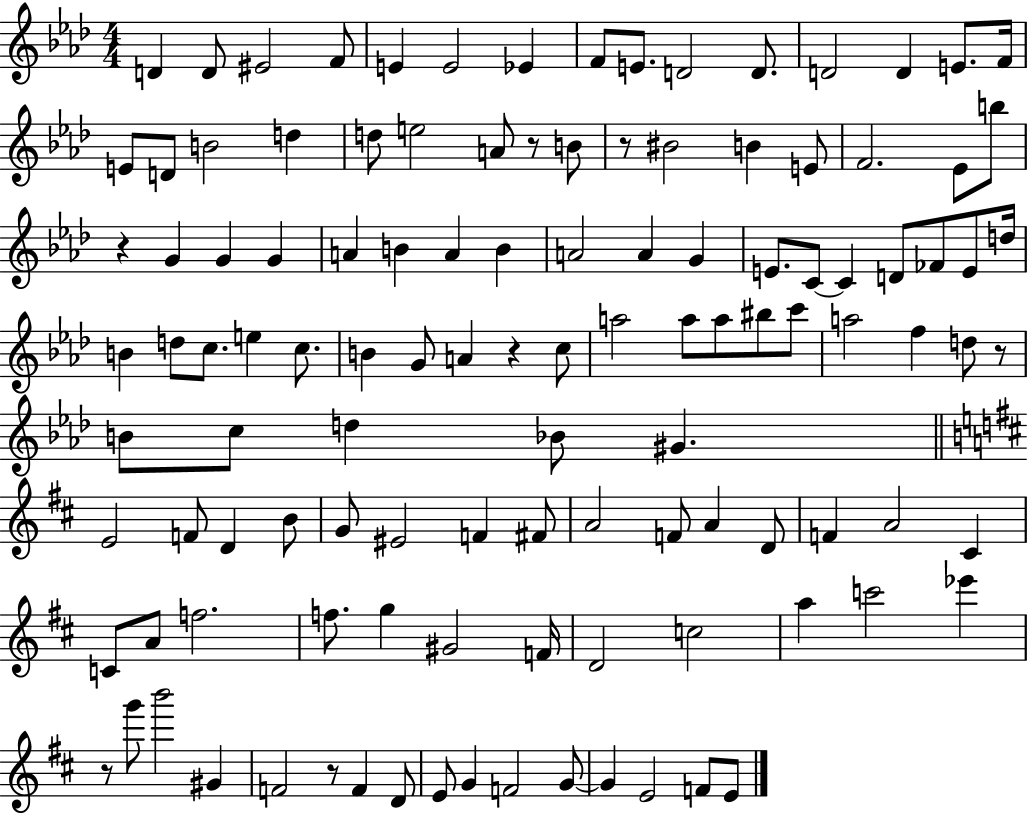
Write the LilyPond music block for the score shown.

{
  \clef treble
  \numericTimeSignature
  \time 4/4
  \key aes \major
  d'4 d'8 eis'2 f'8 | e'4 e'2 ees'4 | f'8 e'8. d'2 d'8. | d'2 d'4 e'8. f'16 | \break e'8 d'8 b'2 d''4 | d''8 e''2 a'8 r8 b'8 | r8 bis'2 b'4 e'8 | f'2. ees'8 b''8 | \break r4 g'4 g'4 g'4 | a'4 b'4 a'4 b'4 | a'2 a'4 g'4 | e'8. c'8~ c'4 d'8 fes'8 e'8 d''16 | \break b'4 d''8 c''8. e''4 c''8. | b'4 g'8 a'4 r4 c''8 | a''2 a''8 a''8 bis''8 c'''8 | a''2 f''4 d''8 r8 | \break b'8 c''8 d''4 bes'8 gis'4. | \bar "||" \break \key b \minor e'2 f'8 d'4 b'8 | g'8 eis'2 f'4 fis'8 | a'2 f'8 a'4 d'8 | f'4 a'2 cis'4 | \break c'8 a'8 f''2. | f''8. g''4 gis'2 f'16 | d'2 c''2 | a''4 c'''2 ees'''4 | \break r8 g'''8 b'''2 gis'4 | f'2 r8 f'4 d'8 | e'8 g'4 f'2 g'8~ | g'4 e'2 f'8 e'8 | \break \bar "|."
}